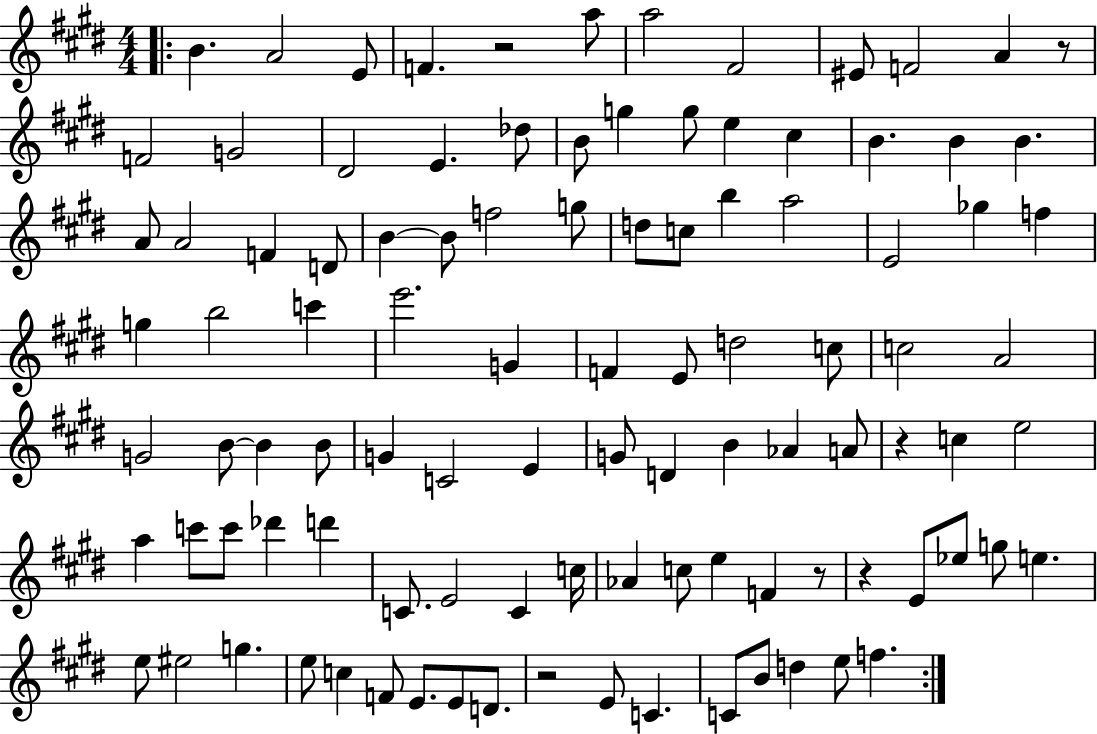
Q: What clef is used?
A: treble